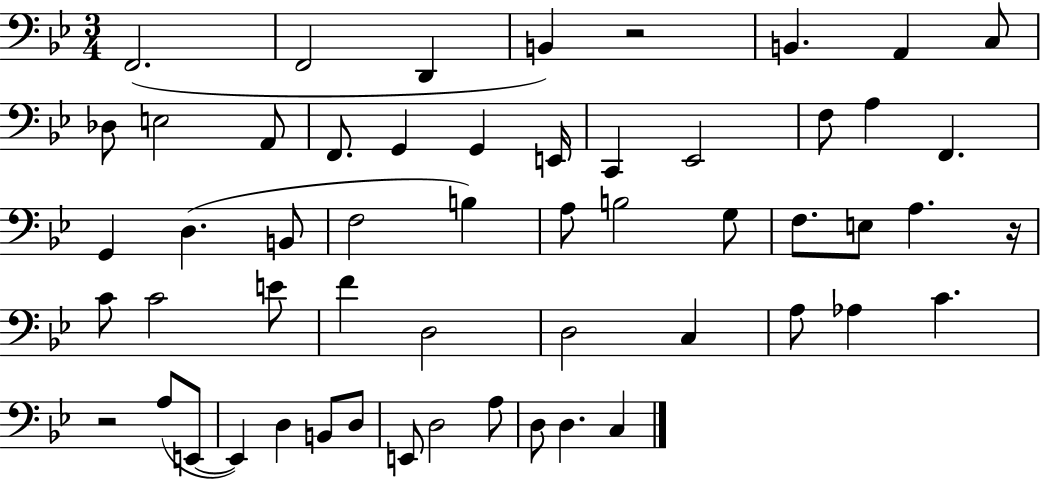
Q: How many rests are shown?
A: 3